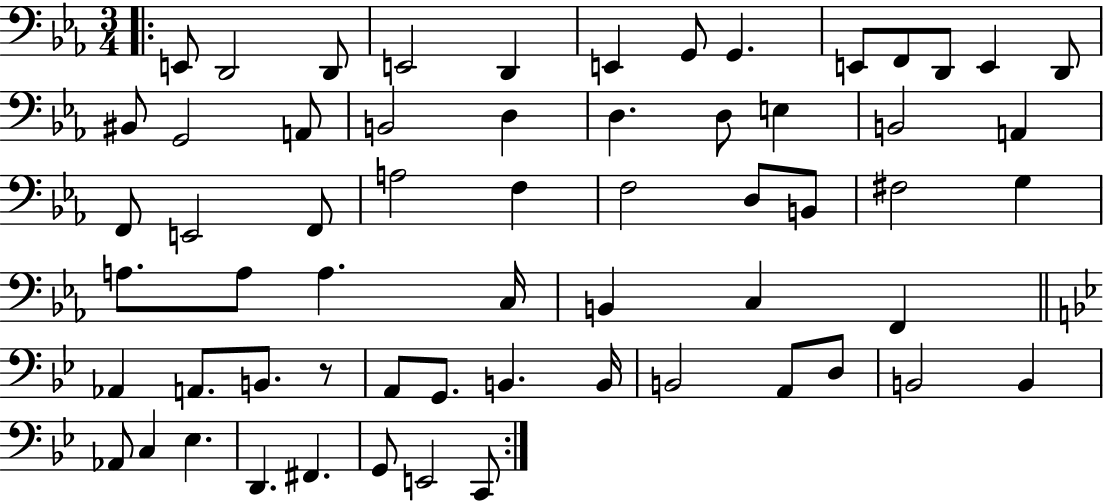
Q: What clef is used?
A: bass